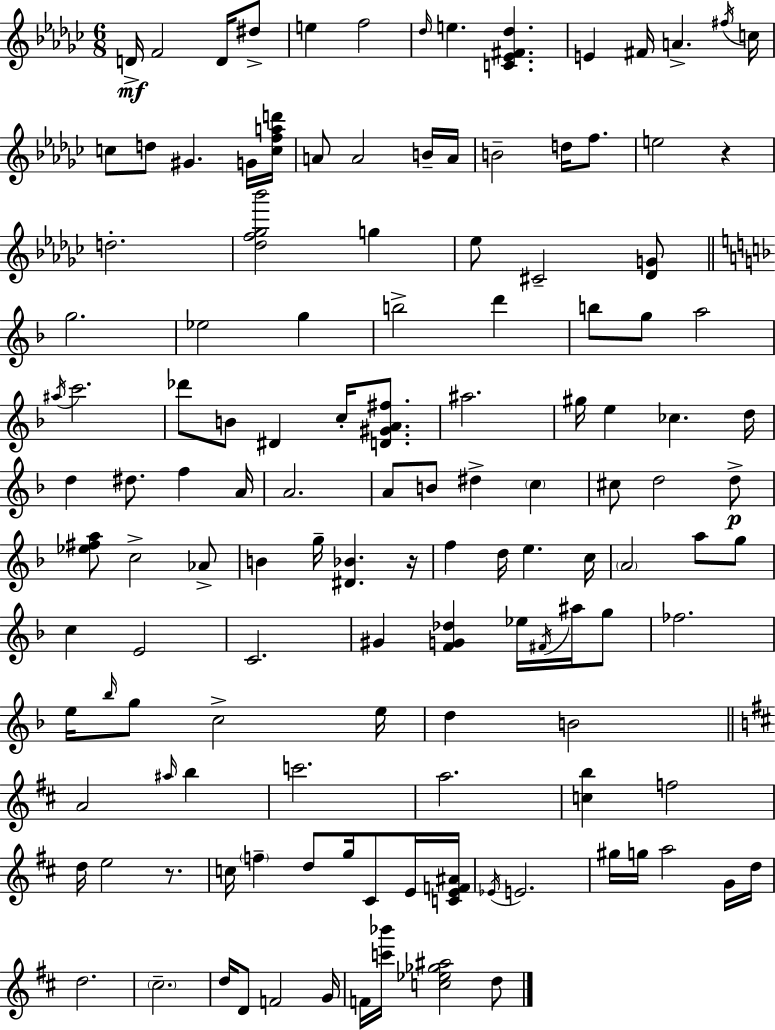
{
  \clef treble
  \numericTimeSignature
  \time 6/8
  \key ees \minor
  d'16->\mf f'2 d'16 dis''8-> | e''4 f''2 | \grace { des''16 } e''4. <c' ees' fis' des''>4. | e'4 fis'16 a'4.-> \acciaccatura { fis''16 } c''16 | \break c''8 d''8 gis'4. g'16 <c'' f'' a'' d'''>16 | a'8 a'2 b'16-- a'16 | b'2-- d''16 f''8. | e''2 r4 | \break d''2.-. | <des'' f'' ges'' bes'''>2 g''4 | ees''8 cis'2-- <des' g'>8 | \bar "||" \break \key f \major g''2. | ees''2 g''4 | b''2-> d'''4 | b''8 g''8 a''2 | \break \acciaccatura { ais''16 } c'''2. | des'''8 b'8 dis'4 c''16-. <d' gis' a' fis''>8. | ais''2. | gis''16 e''4 ces''4. d''16 | \break d''4 dis''8. f''4 a'16 | a'2. | a'8 b'8 dis''4-> \parenthesize c''4 | cis''8 d''2 d''8->\p | \break <ees'' fis'' a''>8 c''2-> aes'8-> | b'4 g''16-- <dis' bes'>4. r16 | f''4 d''16 e''4. c''16 | \parenthesize a'2 a''8 g''8 | \break c''4 e'2 | c'2. | gis'4 <f' g' des''>4 ees''16 \acciaccatura { fis'16 } ais''16 g''8 | fes''2. | \break e''16 \grace { bes''16 } g''8 c''2-> e''16 | d''4 b'2 | \bar "||" \break \key d \major a'2 \grace { ais''16 } b''4 | c'''2. | a''2. | <c'' b''>4 f''2 | \break d''16 e''2 r8. | c''16 \parenthesize f''4-- d''8 g''16 cis'8 e'16 <c' e' f' ais'>16 | \acciaccatura { ees'16 } e'2. | gis''16 g''16 a''2 g'16 d''16 | \break d''2. | \parenthesize cis''2.-- | d''16 d'8 f'2 g'16 | f'16 <c''' bes'''>16 <c'' ees'' ges'' ais''>2 d''8 | \break \bar "|."
}